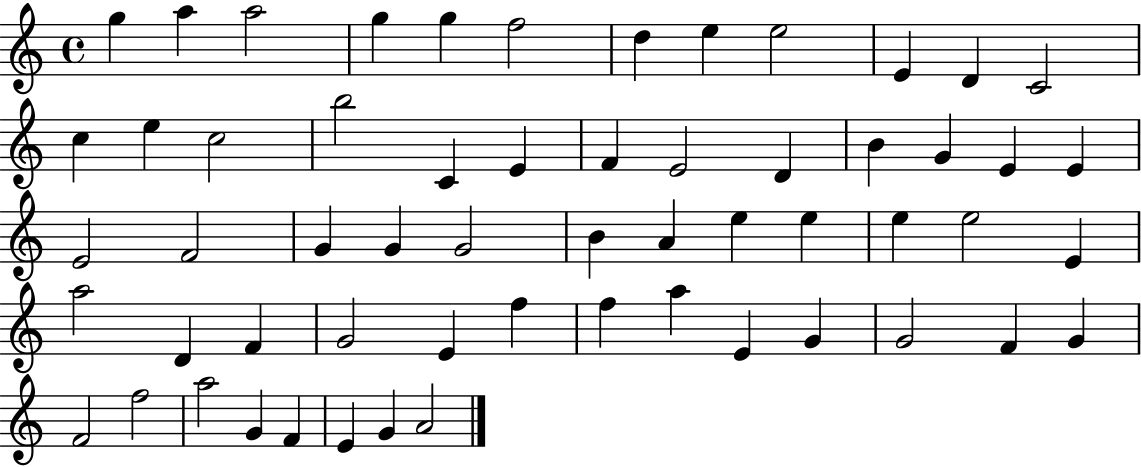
X:1
T:
M:C
L:1/8
K:C
g2 a2 a4 | g2 g2 f4 | d2 e2 e4 | E2 D2 C4 |
c2 e2 c4 | b4 C2 E2 | F2 E4 D2 | B2 G2 E2 E2 |
E4 F4 | G2 G2 G4 | B2 A2 e2 e2 | e2 e4 E2 |
a4 D2 F2 | G4 E2 f2 | f2 a2 E2 G2 | G4 F2 G2 |
F4 f4 | a4 G2 F2 | E2 G2 A4 |]